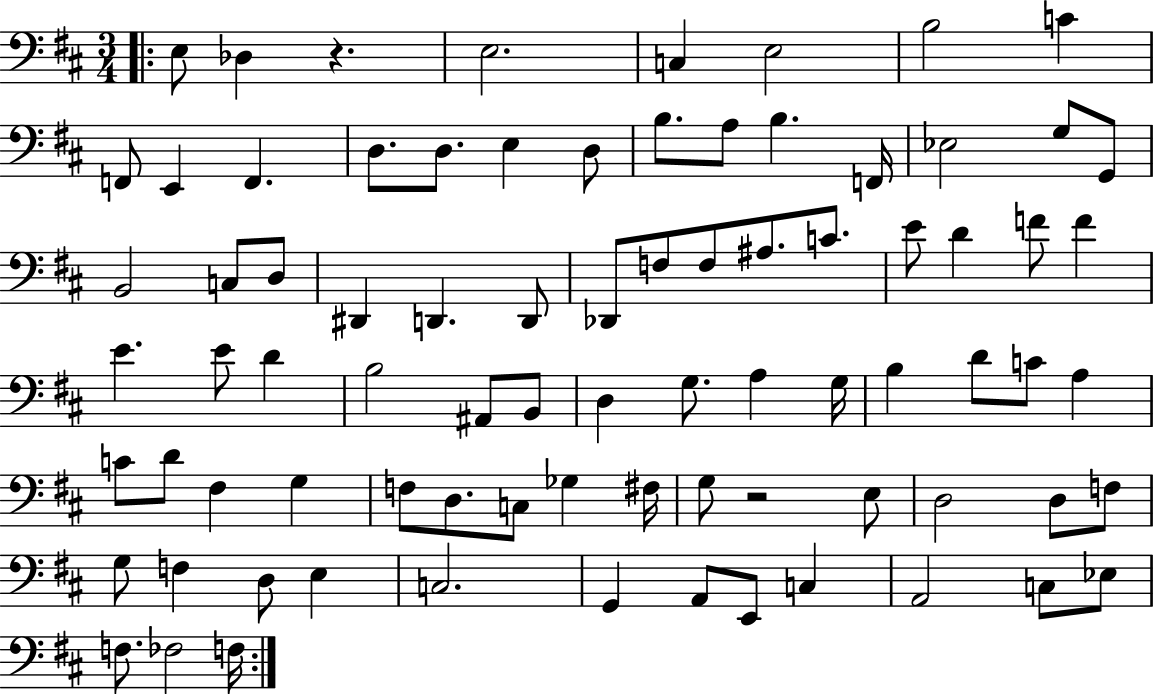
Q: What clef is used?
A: bass